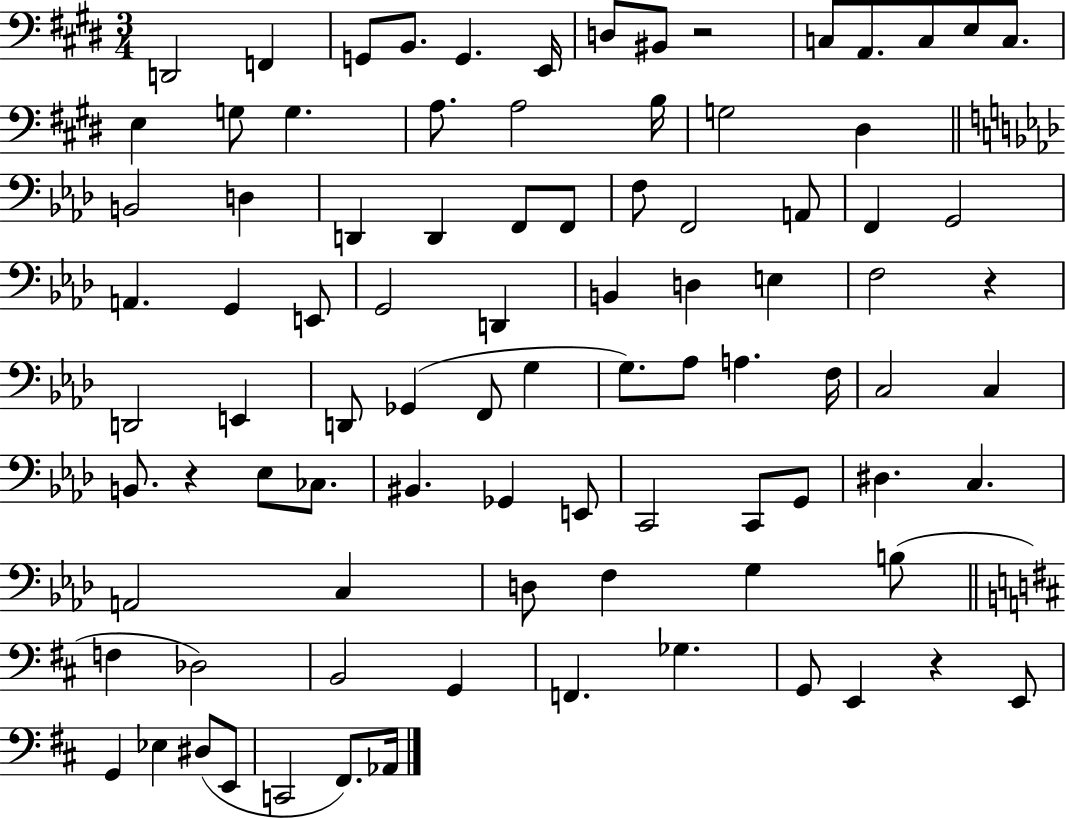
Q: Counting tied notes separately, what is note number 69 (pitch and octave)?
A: G3